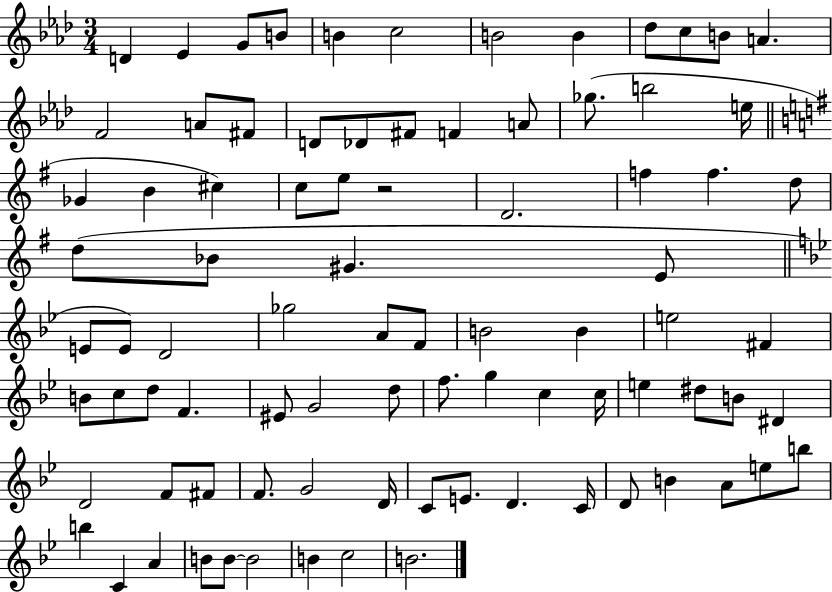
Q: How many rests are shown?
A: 1